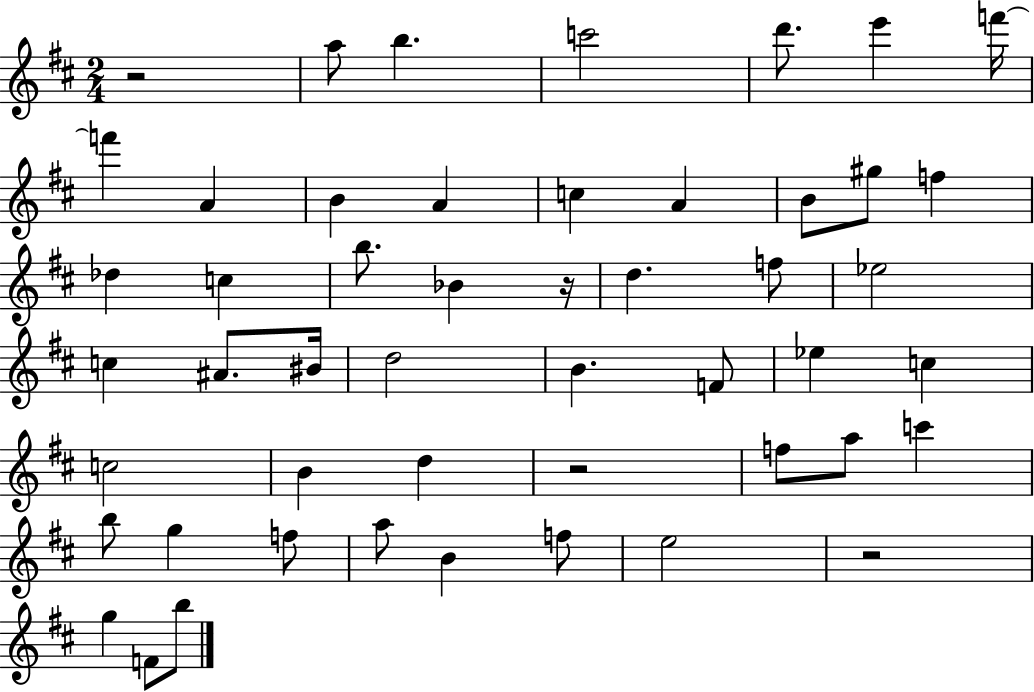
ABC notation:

X:1
T:
M:2/4
L:1/8
K:D
z4 | a b3 | =c'4 | d'3/2 e'2 =f'/2- |
=f'2 A2 | B2 A2 | =c2 A2 | B ^g =f2 |
_d2 =c2 | b3/2 _B2 z/2 | d3 =f | _e4 |
=c2 ^A3/2 ^B/2 | d4 | B3 =F | _e2 =c2 |
=c4 | B2 d2 | z4 | =f a =c'2 |
b g2 =f | a B2 =f | e4 | z4 |
g2 =F b |]